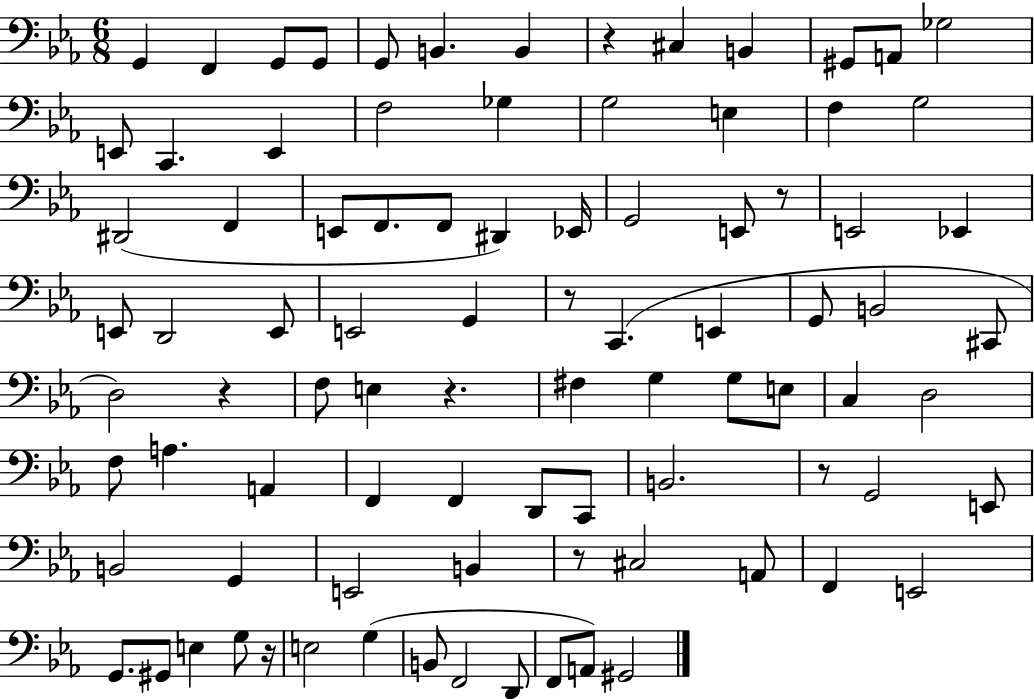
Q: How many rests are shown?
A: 8